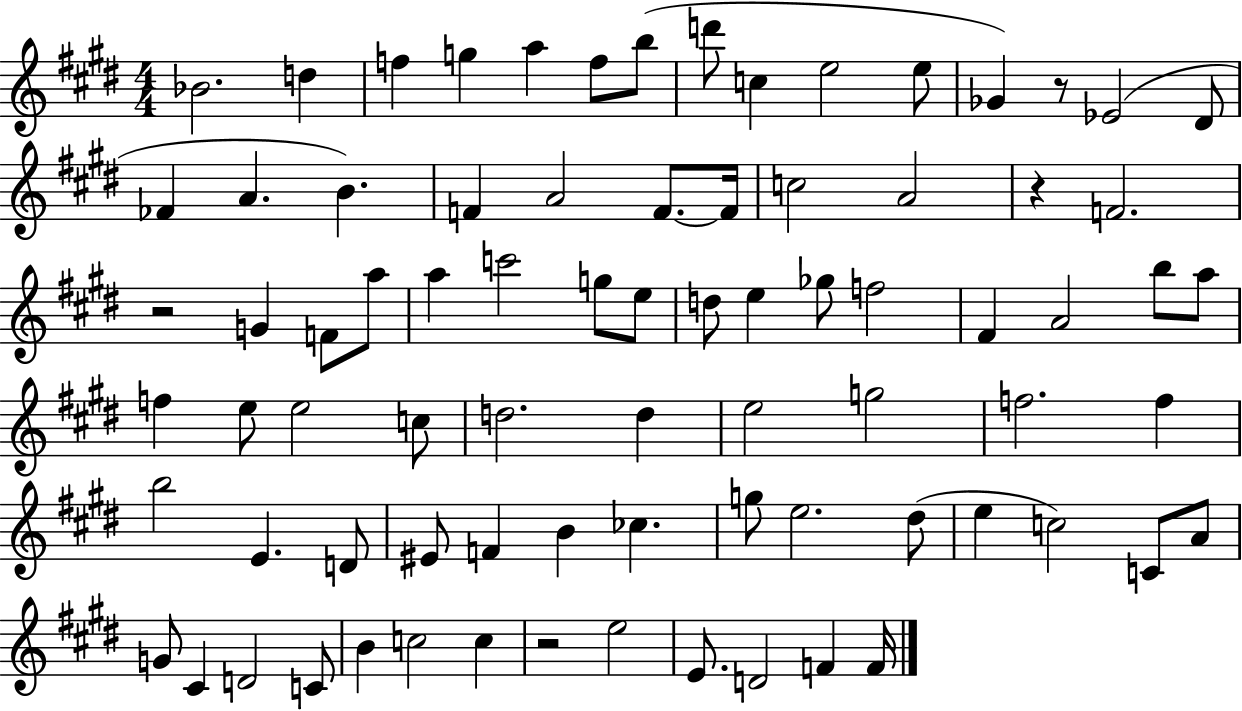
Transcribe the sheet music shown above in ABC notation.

X:1
T:
M:4/4
L:1/8
K:E
_B6 =d2 | =f2 =g2 a2 =f (b | =d' =c2 e4 e | _G2) z (_E4 D |
_F2 A3 B3) | =F2 A4 =F3/2- =F/2 | =c4 A4 | z2 =F6 |
z4 =G2 =F a | a2 =c'4 =g e | =d e2 _g =f4 | F2 A4 b a |
=f2 e e4 =c | =d6 =d2 | e4 =g4 | =f6 =f2 |
b4 E3 =D | ^E =F2 B2 _c3 | =g e6 (d | e2 =c4) =C A |
=G C2 =D4 =C | B2 =c4 =c2 | z4 e4 | E3/2 =D4 =F2 =F/2 |]